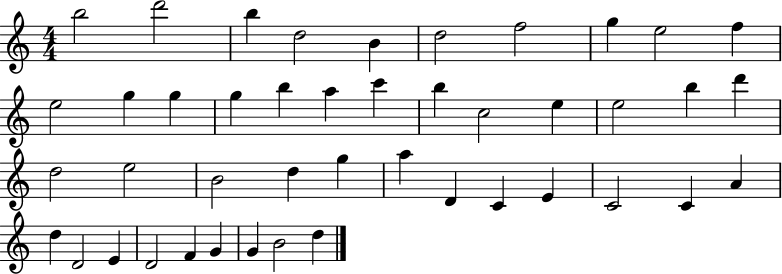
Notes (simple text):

B5/h D6/h B5/q D5/h B4/q D5/h F5/h G5/q E5/h F5/q E5/h G5/q G5/q G5/q B5/q A5/q C6/q B5/q C5/h E5/q E5/h B5/q D6/q D5/h E5/h B4/h D5/q G5/q A5/q D4/q C4/q E4/q C4/h C4/q A4/q D5/q D4/h E4/q D4/h F4/q G4/q G4/q B4/h D5/q